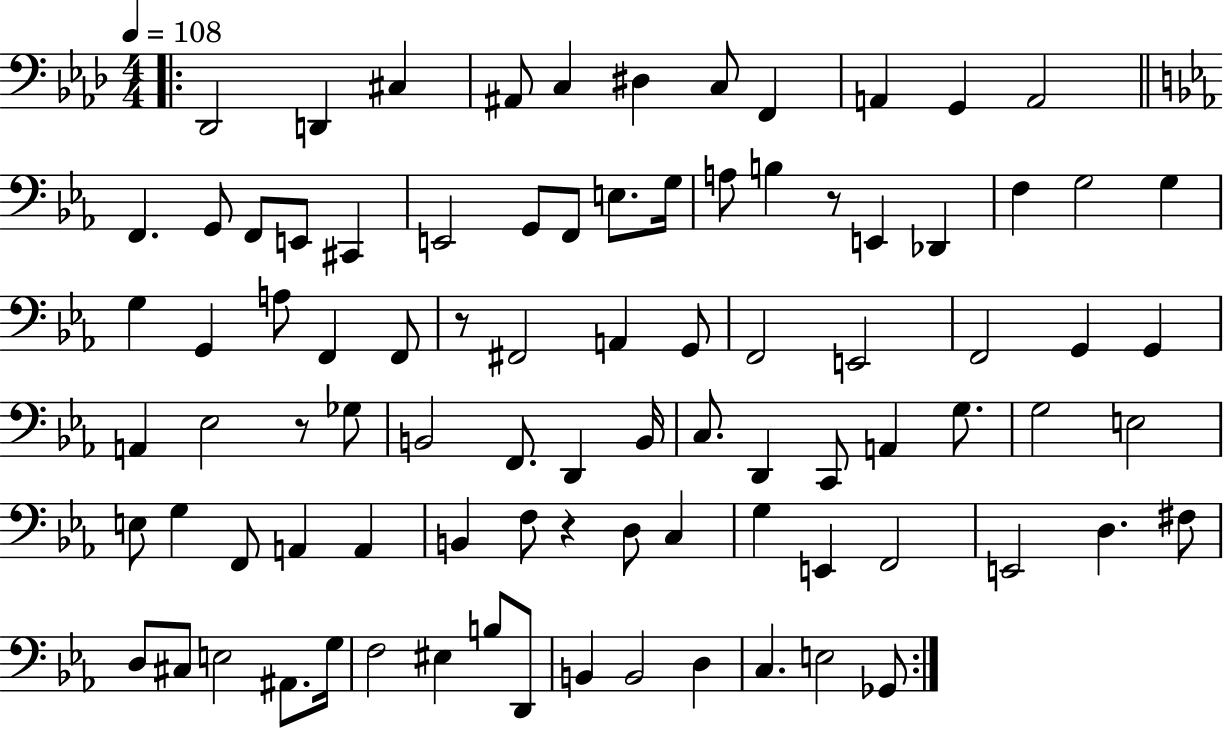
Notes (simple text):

Db2/h D2/q C#3/q A#2/e C3/q D#3/q C3/e F2/q A2/q G2/q A2/h F2/q. G2/e F2/e E2/e C#2/q E2/h G2/e F2/e E3/e. G3/s A3/e B3/q R/e E2/q Db2/q F3/q G3/h G3/q G3/q G2/q A3/e F2/q F2/e R/e F#2/h A2/q G2/e F2/h E2/h F2/h G2/q G2/q A2/q Eb3/h R/e Gb3/e B2/h F2/e. D2/q B2/s C3/e. D2/q C2/e A2/q G3/e. G3/h E3/h E3/e G3/q F2/e A2/q A2/q B2/q F3/e R/q D3/e C3/q G3/q E2/q F2/h E2/h D3/q. F#3/e D3/e C#3/e E3/h A#2/e. G3/s F3/h E#3/q B3/e D2/e B2/q B2/h D3/q C3/q. E3/h Gb2/e